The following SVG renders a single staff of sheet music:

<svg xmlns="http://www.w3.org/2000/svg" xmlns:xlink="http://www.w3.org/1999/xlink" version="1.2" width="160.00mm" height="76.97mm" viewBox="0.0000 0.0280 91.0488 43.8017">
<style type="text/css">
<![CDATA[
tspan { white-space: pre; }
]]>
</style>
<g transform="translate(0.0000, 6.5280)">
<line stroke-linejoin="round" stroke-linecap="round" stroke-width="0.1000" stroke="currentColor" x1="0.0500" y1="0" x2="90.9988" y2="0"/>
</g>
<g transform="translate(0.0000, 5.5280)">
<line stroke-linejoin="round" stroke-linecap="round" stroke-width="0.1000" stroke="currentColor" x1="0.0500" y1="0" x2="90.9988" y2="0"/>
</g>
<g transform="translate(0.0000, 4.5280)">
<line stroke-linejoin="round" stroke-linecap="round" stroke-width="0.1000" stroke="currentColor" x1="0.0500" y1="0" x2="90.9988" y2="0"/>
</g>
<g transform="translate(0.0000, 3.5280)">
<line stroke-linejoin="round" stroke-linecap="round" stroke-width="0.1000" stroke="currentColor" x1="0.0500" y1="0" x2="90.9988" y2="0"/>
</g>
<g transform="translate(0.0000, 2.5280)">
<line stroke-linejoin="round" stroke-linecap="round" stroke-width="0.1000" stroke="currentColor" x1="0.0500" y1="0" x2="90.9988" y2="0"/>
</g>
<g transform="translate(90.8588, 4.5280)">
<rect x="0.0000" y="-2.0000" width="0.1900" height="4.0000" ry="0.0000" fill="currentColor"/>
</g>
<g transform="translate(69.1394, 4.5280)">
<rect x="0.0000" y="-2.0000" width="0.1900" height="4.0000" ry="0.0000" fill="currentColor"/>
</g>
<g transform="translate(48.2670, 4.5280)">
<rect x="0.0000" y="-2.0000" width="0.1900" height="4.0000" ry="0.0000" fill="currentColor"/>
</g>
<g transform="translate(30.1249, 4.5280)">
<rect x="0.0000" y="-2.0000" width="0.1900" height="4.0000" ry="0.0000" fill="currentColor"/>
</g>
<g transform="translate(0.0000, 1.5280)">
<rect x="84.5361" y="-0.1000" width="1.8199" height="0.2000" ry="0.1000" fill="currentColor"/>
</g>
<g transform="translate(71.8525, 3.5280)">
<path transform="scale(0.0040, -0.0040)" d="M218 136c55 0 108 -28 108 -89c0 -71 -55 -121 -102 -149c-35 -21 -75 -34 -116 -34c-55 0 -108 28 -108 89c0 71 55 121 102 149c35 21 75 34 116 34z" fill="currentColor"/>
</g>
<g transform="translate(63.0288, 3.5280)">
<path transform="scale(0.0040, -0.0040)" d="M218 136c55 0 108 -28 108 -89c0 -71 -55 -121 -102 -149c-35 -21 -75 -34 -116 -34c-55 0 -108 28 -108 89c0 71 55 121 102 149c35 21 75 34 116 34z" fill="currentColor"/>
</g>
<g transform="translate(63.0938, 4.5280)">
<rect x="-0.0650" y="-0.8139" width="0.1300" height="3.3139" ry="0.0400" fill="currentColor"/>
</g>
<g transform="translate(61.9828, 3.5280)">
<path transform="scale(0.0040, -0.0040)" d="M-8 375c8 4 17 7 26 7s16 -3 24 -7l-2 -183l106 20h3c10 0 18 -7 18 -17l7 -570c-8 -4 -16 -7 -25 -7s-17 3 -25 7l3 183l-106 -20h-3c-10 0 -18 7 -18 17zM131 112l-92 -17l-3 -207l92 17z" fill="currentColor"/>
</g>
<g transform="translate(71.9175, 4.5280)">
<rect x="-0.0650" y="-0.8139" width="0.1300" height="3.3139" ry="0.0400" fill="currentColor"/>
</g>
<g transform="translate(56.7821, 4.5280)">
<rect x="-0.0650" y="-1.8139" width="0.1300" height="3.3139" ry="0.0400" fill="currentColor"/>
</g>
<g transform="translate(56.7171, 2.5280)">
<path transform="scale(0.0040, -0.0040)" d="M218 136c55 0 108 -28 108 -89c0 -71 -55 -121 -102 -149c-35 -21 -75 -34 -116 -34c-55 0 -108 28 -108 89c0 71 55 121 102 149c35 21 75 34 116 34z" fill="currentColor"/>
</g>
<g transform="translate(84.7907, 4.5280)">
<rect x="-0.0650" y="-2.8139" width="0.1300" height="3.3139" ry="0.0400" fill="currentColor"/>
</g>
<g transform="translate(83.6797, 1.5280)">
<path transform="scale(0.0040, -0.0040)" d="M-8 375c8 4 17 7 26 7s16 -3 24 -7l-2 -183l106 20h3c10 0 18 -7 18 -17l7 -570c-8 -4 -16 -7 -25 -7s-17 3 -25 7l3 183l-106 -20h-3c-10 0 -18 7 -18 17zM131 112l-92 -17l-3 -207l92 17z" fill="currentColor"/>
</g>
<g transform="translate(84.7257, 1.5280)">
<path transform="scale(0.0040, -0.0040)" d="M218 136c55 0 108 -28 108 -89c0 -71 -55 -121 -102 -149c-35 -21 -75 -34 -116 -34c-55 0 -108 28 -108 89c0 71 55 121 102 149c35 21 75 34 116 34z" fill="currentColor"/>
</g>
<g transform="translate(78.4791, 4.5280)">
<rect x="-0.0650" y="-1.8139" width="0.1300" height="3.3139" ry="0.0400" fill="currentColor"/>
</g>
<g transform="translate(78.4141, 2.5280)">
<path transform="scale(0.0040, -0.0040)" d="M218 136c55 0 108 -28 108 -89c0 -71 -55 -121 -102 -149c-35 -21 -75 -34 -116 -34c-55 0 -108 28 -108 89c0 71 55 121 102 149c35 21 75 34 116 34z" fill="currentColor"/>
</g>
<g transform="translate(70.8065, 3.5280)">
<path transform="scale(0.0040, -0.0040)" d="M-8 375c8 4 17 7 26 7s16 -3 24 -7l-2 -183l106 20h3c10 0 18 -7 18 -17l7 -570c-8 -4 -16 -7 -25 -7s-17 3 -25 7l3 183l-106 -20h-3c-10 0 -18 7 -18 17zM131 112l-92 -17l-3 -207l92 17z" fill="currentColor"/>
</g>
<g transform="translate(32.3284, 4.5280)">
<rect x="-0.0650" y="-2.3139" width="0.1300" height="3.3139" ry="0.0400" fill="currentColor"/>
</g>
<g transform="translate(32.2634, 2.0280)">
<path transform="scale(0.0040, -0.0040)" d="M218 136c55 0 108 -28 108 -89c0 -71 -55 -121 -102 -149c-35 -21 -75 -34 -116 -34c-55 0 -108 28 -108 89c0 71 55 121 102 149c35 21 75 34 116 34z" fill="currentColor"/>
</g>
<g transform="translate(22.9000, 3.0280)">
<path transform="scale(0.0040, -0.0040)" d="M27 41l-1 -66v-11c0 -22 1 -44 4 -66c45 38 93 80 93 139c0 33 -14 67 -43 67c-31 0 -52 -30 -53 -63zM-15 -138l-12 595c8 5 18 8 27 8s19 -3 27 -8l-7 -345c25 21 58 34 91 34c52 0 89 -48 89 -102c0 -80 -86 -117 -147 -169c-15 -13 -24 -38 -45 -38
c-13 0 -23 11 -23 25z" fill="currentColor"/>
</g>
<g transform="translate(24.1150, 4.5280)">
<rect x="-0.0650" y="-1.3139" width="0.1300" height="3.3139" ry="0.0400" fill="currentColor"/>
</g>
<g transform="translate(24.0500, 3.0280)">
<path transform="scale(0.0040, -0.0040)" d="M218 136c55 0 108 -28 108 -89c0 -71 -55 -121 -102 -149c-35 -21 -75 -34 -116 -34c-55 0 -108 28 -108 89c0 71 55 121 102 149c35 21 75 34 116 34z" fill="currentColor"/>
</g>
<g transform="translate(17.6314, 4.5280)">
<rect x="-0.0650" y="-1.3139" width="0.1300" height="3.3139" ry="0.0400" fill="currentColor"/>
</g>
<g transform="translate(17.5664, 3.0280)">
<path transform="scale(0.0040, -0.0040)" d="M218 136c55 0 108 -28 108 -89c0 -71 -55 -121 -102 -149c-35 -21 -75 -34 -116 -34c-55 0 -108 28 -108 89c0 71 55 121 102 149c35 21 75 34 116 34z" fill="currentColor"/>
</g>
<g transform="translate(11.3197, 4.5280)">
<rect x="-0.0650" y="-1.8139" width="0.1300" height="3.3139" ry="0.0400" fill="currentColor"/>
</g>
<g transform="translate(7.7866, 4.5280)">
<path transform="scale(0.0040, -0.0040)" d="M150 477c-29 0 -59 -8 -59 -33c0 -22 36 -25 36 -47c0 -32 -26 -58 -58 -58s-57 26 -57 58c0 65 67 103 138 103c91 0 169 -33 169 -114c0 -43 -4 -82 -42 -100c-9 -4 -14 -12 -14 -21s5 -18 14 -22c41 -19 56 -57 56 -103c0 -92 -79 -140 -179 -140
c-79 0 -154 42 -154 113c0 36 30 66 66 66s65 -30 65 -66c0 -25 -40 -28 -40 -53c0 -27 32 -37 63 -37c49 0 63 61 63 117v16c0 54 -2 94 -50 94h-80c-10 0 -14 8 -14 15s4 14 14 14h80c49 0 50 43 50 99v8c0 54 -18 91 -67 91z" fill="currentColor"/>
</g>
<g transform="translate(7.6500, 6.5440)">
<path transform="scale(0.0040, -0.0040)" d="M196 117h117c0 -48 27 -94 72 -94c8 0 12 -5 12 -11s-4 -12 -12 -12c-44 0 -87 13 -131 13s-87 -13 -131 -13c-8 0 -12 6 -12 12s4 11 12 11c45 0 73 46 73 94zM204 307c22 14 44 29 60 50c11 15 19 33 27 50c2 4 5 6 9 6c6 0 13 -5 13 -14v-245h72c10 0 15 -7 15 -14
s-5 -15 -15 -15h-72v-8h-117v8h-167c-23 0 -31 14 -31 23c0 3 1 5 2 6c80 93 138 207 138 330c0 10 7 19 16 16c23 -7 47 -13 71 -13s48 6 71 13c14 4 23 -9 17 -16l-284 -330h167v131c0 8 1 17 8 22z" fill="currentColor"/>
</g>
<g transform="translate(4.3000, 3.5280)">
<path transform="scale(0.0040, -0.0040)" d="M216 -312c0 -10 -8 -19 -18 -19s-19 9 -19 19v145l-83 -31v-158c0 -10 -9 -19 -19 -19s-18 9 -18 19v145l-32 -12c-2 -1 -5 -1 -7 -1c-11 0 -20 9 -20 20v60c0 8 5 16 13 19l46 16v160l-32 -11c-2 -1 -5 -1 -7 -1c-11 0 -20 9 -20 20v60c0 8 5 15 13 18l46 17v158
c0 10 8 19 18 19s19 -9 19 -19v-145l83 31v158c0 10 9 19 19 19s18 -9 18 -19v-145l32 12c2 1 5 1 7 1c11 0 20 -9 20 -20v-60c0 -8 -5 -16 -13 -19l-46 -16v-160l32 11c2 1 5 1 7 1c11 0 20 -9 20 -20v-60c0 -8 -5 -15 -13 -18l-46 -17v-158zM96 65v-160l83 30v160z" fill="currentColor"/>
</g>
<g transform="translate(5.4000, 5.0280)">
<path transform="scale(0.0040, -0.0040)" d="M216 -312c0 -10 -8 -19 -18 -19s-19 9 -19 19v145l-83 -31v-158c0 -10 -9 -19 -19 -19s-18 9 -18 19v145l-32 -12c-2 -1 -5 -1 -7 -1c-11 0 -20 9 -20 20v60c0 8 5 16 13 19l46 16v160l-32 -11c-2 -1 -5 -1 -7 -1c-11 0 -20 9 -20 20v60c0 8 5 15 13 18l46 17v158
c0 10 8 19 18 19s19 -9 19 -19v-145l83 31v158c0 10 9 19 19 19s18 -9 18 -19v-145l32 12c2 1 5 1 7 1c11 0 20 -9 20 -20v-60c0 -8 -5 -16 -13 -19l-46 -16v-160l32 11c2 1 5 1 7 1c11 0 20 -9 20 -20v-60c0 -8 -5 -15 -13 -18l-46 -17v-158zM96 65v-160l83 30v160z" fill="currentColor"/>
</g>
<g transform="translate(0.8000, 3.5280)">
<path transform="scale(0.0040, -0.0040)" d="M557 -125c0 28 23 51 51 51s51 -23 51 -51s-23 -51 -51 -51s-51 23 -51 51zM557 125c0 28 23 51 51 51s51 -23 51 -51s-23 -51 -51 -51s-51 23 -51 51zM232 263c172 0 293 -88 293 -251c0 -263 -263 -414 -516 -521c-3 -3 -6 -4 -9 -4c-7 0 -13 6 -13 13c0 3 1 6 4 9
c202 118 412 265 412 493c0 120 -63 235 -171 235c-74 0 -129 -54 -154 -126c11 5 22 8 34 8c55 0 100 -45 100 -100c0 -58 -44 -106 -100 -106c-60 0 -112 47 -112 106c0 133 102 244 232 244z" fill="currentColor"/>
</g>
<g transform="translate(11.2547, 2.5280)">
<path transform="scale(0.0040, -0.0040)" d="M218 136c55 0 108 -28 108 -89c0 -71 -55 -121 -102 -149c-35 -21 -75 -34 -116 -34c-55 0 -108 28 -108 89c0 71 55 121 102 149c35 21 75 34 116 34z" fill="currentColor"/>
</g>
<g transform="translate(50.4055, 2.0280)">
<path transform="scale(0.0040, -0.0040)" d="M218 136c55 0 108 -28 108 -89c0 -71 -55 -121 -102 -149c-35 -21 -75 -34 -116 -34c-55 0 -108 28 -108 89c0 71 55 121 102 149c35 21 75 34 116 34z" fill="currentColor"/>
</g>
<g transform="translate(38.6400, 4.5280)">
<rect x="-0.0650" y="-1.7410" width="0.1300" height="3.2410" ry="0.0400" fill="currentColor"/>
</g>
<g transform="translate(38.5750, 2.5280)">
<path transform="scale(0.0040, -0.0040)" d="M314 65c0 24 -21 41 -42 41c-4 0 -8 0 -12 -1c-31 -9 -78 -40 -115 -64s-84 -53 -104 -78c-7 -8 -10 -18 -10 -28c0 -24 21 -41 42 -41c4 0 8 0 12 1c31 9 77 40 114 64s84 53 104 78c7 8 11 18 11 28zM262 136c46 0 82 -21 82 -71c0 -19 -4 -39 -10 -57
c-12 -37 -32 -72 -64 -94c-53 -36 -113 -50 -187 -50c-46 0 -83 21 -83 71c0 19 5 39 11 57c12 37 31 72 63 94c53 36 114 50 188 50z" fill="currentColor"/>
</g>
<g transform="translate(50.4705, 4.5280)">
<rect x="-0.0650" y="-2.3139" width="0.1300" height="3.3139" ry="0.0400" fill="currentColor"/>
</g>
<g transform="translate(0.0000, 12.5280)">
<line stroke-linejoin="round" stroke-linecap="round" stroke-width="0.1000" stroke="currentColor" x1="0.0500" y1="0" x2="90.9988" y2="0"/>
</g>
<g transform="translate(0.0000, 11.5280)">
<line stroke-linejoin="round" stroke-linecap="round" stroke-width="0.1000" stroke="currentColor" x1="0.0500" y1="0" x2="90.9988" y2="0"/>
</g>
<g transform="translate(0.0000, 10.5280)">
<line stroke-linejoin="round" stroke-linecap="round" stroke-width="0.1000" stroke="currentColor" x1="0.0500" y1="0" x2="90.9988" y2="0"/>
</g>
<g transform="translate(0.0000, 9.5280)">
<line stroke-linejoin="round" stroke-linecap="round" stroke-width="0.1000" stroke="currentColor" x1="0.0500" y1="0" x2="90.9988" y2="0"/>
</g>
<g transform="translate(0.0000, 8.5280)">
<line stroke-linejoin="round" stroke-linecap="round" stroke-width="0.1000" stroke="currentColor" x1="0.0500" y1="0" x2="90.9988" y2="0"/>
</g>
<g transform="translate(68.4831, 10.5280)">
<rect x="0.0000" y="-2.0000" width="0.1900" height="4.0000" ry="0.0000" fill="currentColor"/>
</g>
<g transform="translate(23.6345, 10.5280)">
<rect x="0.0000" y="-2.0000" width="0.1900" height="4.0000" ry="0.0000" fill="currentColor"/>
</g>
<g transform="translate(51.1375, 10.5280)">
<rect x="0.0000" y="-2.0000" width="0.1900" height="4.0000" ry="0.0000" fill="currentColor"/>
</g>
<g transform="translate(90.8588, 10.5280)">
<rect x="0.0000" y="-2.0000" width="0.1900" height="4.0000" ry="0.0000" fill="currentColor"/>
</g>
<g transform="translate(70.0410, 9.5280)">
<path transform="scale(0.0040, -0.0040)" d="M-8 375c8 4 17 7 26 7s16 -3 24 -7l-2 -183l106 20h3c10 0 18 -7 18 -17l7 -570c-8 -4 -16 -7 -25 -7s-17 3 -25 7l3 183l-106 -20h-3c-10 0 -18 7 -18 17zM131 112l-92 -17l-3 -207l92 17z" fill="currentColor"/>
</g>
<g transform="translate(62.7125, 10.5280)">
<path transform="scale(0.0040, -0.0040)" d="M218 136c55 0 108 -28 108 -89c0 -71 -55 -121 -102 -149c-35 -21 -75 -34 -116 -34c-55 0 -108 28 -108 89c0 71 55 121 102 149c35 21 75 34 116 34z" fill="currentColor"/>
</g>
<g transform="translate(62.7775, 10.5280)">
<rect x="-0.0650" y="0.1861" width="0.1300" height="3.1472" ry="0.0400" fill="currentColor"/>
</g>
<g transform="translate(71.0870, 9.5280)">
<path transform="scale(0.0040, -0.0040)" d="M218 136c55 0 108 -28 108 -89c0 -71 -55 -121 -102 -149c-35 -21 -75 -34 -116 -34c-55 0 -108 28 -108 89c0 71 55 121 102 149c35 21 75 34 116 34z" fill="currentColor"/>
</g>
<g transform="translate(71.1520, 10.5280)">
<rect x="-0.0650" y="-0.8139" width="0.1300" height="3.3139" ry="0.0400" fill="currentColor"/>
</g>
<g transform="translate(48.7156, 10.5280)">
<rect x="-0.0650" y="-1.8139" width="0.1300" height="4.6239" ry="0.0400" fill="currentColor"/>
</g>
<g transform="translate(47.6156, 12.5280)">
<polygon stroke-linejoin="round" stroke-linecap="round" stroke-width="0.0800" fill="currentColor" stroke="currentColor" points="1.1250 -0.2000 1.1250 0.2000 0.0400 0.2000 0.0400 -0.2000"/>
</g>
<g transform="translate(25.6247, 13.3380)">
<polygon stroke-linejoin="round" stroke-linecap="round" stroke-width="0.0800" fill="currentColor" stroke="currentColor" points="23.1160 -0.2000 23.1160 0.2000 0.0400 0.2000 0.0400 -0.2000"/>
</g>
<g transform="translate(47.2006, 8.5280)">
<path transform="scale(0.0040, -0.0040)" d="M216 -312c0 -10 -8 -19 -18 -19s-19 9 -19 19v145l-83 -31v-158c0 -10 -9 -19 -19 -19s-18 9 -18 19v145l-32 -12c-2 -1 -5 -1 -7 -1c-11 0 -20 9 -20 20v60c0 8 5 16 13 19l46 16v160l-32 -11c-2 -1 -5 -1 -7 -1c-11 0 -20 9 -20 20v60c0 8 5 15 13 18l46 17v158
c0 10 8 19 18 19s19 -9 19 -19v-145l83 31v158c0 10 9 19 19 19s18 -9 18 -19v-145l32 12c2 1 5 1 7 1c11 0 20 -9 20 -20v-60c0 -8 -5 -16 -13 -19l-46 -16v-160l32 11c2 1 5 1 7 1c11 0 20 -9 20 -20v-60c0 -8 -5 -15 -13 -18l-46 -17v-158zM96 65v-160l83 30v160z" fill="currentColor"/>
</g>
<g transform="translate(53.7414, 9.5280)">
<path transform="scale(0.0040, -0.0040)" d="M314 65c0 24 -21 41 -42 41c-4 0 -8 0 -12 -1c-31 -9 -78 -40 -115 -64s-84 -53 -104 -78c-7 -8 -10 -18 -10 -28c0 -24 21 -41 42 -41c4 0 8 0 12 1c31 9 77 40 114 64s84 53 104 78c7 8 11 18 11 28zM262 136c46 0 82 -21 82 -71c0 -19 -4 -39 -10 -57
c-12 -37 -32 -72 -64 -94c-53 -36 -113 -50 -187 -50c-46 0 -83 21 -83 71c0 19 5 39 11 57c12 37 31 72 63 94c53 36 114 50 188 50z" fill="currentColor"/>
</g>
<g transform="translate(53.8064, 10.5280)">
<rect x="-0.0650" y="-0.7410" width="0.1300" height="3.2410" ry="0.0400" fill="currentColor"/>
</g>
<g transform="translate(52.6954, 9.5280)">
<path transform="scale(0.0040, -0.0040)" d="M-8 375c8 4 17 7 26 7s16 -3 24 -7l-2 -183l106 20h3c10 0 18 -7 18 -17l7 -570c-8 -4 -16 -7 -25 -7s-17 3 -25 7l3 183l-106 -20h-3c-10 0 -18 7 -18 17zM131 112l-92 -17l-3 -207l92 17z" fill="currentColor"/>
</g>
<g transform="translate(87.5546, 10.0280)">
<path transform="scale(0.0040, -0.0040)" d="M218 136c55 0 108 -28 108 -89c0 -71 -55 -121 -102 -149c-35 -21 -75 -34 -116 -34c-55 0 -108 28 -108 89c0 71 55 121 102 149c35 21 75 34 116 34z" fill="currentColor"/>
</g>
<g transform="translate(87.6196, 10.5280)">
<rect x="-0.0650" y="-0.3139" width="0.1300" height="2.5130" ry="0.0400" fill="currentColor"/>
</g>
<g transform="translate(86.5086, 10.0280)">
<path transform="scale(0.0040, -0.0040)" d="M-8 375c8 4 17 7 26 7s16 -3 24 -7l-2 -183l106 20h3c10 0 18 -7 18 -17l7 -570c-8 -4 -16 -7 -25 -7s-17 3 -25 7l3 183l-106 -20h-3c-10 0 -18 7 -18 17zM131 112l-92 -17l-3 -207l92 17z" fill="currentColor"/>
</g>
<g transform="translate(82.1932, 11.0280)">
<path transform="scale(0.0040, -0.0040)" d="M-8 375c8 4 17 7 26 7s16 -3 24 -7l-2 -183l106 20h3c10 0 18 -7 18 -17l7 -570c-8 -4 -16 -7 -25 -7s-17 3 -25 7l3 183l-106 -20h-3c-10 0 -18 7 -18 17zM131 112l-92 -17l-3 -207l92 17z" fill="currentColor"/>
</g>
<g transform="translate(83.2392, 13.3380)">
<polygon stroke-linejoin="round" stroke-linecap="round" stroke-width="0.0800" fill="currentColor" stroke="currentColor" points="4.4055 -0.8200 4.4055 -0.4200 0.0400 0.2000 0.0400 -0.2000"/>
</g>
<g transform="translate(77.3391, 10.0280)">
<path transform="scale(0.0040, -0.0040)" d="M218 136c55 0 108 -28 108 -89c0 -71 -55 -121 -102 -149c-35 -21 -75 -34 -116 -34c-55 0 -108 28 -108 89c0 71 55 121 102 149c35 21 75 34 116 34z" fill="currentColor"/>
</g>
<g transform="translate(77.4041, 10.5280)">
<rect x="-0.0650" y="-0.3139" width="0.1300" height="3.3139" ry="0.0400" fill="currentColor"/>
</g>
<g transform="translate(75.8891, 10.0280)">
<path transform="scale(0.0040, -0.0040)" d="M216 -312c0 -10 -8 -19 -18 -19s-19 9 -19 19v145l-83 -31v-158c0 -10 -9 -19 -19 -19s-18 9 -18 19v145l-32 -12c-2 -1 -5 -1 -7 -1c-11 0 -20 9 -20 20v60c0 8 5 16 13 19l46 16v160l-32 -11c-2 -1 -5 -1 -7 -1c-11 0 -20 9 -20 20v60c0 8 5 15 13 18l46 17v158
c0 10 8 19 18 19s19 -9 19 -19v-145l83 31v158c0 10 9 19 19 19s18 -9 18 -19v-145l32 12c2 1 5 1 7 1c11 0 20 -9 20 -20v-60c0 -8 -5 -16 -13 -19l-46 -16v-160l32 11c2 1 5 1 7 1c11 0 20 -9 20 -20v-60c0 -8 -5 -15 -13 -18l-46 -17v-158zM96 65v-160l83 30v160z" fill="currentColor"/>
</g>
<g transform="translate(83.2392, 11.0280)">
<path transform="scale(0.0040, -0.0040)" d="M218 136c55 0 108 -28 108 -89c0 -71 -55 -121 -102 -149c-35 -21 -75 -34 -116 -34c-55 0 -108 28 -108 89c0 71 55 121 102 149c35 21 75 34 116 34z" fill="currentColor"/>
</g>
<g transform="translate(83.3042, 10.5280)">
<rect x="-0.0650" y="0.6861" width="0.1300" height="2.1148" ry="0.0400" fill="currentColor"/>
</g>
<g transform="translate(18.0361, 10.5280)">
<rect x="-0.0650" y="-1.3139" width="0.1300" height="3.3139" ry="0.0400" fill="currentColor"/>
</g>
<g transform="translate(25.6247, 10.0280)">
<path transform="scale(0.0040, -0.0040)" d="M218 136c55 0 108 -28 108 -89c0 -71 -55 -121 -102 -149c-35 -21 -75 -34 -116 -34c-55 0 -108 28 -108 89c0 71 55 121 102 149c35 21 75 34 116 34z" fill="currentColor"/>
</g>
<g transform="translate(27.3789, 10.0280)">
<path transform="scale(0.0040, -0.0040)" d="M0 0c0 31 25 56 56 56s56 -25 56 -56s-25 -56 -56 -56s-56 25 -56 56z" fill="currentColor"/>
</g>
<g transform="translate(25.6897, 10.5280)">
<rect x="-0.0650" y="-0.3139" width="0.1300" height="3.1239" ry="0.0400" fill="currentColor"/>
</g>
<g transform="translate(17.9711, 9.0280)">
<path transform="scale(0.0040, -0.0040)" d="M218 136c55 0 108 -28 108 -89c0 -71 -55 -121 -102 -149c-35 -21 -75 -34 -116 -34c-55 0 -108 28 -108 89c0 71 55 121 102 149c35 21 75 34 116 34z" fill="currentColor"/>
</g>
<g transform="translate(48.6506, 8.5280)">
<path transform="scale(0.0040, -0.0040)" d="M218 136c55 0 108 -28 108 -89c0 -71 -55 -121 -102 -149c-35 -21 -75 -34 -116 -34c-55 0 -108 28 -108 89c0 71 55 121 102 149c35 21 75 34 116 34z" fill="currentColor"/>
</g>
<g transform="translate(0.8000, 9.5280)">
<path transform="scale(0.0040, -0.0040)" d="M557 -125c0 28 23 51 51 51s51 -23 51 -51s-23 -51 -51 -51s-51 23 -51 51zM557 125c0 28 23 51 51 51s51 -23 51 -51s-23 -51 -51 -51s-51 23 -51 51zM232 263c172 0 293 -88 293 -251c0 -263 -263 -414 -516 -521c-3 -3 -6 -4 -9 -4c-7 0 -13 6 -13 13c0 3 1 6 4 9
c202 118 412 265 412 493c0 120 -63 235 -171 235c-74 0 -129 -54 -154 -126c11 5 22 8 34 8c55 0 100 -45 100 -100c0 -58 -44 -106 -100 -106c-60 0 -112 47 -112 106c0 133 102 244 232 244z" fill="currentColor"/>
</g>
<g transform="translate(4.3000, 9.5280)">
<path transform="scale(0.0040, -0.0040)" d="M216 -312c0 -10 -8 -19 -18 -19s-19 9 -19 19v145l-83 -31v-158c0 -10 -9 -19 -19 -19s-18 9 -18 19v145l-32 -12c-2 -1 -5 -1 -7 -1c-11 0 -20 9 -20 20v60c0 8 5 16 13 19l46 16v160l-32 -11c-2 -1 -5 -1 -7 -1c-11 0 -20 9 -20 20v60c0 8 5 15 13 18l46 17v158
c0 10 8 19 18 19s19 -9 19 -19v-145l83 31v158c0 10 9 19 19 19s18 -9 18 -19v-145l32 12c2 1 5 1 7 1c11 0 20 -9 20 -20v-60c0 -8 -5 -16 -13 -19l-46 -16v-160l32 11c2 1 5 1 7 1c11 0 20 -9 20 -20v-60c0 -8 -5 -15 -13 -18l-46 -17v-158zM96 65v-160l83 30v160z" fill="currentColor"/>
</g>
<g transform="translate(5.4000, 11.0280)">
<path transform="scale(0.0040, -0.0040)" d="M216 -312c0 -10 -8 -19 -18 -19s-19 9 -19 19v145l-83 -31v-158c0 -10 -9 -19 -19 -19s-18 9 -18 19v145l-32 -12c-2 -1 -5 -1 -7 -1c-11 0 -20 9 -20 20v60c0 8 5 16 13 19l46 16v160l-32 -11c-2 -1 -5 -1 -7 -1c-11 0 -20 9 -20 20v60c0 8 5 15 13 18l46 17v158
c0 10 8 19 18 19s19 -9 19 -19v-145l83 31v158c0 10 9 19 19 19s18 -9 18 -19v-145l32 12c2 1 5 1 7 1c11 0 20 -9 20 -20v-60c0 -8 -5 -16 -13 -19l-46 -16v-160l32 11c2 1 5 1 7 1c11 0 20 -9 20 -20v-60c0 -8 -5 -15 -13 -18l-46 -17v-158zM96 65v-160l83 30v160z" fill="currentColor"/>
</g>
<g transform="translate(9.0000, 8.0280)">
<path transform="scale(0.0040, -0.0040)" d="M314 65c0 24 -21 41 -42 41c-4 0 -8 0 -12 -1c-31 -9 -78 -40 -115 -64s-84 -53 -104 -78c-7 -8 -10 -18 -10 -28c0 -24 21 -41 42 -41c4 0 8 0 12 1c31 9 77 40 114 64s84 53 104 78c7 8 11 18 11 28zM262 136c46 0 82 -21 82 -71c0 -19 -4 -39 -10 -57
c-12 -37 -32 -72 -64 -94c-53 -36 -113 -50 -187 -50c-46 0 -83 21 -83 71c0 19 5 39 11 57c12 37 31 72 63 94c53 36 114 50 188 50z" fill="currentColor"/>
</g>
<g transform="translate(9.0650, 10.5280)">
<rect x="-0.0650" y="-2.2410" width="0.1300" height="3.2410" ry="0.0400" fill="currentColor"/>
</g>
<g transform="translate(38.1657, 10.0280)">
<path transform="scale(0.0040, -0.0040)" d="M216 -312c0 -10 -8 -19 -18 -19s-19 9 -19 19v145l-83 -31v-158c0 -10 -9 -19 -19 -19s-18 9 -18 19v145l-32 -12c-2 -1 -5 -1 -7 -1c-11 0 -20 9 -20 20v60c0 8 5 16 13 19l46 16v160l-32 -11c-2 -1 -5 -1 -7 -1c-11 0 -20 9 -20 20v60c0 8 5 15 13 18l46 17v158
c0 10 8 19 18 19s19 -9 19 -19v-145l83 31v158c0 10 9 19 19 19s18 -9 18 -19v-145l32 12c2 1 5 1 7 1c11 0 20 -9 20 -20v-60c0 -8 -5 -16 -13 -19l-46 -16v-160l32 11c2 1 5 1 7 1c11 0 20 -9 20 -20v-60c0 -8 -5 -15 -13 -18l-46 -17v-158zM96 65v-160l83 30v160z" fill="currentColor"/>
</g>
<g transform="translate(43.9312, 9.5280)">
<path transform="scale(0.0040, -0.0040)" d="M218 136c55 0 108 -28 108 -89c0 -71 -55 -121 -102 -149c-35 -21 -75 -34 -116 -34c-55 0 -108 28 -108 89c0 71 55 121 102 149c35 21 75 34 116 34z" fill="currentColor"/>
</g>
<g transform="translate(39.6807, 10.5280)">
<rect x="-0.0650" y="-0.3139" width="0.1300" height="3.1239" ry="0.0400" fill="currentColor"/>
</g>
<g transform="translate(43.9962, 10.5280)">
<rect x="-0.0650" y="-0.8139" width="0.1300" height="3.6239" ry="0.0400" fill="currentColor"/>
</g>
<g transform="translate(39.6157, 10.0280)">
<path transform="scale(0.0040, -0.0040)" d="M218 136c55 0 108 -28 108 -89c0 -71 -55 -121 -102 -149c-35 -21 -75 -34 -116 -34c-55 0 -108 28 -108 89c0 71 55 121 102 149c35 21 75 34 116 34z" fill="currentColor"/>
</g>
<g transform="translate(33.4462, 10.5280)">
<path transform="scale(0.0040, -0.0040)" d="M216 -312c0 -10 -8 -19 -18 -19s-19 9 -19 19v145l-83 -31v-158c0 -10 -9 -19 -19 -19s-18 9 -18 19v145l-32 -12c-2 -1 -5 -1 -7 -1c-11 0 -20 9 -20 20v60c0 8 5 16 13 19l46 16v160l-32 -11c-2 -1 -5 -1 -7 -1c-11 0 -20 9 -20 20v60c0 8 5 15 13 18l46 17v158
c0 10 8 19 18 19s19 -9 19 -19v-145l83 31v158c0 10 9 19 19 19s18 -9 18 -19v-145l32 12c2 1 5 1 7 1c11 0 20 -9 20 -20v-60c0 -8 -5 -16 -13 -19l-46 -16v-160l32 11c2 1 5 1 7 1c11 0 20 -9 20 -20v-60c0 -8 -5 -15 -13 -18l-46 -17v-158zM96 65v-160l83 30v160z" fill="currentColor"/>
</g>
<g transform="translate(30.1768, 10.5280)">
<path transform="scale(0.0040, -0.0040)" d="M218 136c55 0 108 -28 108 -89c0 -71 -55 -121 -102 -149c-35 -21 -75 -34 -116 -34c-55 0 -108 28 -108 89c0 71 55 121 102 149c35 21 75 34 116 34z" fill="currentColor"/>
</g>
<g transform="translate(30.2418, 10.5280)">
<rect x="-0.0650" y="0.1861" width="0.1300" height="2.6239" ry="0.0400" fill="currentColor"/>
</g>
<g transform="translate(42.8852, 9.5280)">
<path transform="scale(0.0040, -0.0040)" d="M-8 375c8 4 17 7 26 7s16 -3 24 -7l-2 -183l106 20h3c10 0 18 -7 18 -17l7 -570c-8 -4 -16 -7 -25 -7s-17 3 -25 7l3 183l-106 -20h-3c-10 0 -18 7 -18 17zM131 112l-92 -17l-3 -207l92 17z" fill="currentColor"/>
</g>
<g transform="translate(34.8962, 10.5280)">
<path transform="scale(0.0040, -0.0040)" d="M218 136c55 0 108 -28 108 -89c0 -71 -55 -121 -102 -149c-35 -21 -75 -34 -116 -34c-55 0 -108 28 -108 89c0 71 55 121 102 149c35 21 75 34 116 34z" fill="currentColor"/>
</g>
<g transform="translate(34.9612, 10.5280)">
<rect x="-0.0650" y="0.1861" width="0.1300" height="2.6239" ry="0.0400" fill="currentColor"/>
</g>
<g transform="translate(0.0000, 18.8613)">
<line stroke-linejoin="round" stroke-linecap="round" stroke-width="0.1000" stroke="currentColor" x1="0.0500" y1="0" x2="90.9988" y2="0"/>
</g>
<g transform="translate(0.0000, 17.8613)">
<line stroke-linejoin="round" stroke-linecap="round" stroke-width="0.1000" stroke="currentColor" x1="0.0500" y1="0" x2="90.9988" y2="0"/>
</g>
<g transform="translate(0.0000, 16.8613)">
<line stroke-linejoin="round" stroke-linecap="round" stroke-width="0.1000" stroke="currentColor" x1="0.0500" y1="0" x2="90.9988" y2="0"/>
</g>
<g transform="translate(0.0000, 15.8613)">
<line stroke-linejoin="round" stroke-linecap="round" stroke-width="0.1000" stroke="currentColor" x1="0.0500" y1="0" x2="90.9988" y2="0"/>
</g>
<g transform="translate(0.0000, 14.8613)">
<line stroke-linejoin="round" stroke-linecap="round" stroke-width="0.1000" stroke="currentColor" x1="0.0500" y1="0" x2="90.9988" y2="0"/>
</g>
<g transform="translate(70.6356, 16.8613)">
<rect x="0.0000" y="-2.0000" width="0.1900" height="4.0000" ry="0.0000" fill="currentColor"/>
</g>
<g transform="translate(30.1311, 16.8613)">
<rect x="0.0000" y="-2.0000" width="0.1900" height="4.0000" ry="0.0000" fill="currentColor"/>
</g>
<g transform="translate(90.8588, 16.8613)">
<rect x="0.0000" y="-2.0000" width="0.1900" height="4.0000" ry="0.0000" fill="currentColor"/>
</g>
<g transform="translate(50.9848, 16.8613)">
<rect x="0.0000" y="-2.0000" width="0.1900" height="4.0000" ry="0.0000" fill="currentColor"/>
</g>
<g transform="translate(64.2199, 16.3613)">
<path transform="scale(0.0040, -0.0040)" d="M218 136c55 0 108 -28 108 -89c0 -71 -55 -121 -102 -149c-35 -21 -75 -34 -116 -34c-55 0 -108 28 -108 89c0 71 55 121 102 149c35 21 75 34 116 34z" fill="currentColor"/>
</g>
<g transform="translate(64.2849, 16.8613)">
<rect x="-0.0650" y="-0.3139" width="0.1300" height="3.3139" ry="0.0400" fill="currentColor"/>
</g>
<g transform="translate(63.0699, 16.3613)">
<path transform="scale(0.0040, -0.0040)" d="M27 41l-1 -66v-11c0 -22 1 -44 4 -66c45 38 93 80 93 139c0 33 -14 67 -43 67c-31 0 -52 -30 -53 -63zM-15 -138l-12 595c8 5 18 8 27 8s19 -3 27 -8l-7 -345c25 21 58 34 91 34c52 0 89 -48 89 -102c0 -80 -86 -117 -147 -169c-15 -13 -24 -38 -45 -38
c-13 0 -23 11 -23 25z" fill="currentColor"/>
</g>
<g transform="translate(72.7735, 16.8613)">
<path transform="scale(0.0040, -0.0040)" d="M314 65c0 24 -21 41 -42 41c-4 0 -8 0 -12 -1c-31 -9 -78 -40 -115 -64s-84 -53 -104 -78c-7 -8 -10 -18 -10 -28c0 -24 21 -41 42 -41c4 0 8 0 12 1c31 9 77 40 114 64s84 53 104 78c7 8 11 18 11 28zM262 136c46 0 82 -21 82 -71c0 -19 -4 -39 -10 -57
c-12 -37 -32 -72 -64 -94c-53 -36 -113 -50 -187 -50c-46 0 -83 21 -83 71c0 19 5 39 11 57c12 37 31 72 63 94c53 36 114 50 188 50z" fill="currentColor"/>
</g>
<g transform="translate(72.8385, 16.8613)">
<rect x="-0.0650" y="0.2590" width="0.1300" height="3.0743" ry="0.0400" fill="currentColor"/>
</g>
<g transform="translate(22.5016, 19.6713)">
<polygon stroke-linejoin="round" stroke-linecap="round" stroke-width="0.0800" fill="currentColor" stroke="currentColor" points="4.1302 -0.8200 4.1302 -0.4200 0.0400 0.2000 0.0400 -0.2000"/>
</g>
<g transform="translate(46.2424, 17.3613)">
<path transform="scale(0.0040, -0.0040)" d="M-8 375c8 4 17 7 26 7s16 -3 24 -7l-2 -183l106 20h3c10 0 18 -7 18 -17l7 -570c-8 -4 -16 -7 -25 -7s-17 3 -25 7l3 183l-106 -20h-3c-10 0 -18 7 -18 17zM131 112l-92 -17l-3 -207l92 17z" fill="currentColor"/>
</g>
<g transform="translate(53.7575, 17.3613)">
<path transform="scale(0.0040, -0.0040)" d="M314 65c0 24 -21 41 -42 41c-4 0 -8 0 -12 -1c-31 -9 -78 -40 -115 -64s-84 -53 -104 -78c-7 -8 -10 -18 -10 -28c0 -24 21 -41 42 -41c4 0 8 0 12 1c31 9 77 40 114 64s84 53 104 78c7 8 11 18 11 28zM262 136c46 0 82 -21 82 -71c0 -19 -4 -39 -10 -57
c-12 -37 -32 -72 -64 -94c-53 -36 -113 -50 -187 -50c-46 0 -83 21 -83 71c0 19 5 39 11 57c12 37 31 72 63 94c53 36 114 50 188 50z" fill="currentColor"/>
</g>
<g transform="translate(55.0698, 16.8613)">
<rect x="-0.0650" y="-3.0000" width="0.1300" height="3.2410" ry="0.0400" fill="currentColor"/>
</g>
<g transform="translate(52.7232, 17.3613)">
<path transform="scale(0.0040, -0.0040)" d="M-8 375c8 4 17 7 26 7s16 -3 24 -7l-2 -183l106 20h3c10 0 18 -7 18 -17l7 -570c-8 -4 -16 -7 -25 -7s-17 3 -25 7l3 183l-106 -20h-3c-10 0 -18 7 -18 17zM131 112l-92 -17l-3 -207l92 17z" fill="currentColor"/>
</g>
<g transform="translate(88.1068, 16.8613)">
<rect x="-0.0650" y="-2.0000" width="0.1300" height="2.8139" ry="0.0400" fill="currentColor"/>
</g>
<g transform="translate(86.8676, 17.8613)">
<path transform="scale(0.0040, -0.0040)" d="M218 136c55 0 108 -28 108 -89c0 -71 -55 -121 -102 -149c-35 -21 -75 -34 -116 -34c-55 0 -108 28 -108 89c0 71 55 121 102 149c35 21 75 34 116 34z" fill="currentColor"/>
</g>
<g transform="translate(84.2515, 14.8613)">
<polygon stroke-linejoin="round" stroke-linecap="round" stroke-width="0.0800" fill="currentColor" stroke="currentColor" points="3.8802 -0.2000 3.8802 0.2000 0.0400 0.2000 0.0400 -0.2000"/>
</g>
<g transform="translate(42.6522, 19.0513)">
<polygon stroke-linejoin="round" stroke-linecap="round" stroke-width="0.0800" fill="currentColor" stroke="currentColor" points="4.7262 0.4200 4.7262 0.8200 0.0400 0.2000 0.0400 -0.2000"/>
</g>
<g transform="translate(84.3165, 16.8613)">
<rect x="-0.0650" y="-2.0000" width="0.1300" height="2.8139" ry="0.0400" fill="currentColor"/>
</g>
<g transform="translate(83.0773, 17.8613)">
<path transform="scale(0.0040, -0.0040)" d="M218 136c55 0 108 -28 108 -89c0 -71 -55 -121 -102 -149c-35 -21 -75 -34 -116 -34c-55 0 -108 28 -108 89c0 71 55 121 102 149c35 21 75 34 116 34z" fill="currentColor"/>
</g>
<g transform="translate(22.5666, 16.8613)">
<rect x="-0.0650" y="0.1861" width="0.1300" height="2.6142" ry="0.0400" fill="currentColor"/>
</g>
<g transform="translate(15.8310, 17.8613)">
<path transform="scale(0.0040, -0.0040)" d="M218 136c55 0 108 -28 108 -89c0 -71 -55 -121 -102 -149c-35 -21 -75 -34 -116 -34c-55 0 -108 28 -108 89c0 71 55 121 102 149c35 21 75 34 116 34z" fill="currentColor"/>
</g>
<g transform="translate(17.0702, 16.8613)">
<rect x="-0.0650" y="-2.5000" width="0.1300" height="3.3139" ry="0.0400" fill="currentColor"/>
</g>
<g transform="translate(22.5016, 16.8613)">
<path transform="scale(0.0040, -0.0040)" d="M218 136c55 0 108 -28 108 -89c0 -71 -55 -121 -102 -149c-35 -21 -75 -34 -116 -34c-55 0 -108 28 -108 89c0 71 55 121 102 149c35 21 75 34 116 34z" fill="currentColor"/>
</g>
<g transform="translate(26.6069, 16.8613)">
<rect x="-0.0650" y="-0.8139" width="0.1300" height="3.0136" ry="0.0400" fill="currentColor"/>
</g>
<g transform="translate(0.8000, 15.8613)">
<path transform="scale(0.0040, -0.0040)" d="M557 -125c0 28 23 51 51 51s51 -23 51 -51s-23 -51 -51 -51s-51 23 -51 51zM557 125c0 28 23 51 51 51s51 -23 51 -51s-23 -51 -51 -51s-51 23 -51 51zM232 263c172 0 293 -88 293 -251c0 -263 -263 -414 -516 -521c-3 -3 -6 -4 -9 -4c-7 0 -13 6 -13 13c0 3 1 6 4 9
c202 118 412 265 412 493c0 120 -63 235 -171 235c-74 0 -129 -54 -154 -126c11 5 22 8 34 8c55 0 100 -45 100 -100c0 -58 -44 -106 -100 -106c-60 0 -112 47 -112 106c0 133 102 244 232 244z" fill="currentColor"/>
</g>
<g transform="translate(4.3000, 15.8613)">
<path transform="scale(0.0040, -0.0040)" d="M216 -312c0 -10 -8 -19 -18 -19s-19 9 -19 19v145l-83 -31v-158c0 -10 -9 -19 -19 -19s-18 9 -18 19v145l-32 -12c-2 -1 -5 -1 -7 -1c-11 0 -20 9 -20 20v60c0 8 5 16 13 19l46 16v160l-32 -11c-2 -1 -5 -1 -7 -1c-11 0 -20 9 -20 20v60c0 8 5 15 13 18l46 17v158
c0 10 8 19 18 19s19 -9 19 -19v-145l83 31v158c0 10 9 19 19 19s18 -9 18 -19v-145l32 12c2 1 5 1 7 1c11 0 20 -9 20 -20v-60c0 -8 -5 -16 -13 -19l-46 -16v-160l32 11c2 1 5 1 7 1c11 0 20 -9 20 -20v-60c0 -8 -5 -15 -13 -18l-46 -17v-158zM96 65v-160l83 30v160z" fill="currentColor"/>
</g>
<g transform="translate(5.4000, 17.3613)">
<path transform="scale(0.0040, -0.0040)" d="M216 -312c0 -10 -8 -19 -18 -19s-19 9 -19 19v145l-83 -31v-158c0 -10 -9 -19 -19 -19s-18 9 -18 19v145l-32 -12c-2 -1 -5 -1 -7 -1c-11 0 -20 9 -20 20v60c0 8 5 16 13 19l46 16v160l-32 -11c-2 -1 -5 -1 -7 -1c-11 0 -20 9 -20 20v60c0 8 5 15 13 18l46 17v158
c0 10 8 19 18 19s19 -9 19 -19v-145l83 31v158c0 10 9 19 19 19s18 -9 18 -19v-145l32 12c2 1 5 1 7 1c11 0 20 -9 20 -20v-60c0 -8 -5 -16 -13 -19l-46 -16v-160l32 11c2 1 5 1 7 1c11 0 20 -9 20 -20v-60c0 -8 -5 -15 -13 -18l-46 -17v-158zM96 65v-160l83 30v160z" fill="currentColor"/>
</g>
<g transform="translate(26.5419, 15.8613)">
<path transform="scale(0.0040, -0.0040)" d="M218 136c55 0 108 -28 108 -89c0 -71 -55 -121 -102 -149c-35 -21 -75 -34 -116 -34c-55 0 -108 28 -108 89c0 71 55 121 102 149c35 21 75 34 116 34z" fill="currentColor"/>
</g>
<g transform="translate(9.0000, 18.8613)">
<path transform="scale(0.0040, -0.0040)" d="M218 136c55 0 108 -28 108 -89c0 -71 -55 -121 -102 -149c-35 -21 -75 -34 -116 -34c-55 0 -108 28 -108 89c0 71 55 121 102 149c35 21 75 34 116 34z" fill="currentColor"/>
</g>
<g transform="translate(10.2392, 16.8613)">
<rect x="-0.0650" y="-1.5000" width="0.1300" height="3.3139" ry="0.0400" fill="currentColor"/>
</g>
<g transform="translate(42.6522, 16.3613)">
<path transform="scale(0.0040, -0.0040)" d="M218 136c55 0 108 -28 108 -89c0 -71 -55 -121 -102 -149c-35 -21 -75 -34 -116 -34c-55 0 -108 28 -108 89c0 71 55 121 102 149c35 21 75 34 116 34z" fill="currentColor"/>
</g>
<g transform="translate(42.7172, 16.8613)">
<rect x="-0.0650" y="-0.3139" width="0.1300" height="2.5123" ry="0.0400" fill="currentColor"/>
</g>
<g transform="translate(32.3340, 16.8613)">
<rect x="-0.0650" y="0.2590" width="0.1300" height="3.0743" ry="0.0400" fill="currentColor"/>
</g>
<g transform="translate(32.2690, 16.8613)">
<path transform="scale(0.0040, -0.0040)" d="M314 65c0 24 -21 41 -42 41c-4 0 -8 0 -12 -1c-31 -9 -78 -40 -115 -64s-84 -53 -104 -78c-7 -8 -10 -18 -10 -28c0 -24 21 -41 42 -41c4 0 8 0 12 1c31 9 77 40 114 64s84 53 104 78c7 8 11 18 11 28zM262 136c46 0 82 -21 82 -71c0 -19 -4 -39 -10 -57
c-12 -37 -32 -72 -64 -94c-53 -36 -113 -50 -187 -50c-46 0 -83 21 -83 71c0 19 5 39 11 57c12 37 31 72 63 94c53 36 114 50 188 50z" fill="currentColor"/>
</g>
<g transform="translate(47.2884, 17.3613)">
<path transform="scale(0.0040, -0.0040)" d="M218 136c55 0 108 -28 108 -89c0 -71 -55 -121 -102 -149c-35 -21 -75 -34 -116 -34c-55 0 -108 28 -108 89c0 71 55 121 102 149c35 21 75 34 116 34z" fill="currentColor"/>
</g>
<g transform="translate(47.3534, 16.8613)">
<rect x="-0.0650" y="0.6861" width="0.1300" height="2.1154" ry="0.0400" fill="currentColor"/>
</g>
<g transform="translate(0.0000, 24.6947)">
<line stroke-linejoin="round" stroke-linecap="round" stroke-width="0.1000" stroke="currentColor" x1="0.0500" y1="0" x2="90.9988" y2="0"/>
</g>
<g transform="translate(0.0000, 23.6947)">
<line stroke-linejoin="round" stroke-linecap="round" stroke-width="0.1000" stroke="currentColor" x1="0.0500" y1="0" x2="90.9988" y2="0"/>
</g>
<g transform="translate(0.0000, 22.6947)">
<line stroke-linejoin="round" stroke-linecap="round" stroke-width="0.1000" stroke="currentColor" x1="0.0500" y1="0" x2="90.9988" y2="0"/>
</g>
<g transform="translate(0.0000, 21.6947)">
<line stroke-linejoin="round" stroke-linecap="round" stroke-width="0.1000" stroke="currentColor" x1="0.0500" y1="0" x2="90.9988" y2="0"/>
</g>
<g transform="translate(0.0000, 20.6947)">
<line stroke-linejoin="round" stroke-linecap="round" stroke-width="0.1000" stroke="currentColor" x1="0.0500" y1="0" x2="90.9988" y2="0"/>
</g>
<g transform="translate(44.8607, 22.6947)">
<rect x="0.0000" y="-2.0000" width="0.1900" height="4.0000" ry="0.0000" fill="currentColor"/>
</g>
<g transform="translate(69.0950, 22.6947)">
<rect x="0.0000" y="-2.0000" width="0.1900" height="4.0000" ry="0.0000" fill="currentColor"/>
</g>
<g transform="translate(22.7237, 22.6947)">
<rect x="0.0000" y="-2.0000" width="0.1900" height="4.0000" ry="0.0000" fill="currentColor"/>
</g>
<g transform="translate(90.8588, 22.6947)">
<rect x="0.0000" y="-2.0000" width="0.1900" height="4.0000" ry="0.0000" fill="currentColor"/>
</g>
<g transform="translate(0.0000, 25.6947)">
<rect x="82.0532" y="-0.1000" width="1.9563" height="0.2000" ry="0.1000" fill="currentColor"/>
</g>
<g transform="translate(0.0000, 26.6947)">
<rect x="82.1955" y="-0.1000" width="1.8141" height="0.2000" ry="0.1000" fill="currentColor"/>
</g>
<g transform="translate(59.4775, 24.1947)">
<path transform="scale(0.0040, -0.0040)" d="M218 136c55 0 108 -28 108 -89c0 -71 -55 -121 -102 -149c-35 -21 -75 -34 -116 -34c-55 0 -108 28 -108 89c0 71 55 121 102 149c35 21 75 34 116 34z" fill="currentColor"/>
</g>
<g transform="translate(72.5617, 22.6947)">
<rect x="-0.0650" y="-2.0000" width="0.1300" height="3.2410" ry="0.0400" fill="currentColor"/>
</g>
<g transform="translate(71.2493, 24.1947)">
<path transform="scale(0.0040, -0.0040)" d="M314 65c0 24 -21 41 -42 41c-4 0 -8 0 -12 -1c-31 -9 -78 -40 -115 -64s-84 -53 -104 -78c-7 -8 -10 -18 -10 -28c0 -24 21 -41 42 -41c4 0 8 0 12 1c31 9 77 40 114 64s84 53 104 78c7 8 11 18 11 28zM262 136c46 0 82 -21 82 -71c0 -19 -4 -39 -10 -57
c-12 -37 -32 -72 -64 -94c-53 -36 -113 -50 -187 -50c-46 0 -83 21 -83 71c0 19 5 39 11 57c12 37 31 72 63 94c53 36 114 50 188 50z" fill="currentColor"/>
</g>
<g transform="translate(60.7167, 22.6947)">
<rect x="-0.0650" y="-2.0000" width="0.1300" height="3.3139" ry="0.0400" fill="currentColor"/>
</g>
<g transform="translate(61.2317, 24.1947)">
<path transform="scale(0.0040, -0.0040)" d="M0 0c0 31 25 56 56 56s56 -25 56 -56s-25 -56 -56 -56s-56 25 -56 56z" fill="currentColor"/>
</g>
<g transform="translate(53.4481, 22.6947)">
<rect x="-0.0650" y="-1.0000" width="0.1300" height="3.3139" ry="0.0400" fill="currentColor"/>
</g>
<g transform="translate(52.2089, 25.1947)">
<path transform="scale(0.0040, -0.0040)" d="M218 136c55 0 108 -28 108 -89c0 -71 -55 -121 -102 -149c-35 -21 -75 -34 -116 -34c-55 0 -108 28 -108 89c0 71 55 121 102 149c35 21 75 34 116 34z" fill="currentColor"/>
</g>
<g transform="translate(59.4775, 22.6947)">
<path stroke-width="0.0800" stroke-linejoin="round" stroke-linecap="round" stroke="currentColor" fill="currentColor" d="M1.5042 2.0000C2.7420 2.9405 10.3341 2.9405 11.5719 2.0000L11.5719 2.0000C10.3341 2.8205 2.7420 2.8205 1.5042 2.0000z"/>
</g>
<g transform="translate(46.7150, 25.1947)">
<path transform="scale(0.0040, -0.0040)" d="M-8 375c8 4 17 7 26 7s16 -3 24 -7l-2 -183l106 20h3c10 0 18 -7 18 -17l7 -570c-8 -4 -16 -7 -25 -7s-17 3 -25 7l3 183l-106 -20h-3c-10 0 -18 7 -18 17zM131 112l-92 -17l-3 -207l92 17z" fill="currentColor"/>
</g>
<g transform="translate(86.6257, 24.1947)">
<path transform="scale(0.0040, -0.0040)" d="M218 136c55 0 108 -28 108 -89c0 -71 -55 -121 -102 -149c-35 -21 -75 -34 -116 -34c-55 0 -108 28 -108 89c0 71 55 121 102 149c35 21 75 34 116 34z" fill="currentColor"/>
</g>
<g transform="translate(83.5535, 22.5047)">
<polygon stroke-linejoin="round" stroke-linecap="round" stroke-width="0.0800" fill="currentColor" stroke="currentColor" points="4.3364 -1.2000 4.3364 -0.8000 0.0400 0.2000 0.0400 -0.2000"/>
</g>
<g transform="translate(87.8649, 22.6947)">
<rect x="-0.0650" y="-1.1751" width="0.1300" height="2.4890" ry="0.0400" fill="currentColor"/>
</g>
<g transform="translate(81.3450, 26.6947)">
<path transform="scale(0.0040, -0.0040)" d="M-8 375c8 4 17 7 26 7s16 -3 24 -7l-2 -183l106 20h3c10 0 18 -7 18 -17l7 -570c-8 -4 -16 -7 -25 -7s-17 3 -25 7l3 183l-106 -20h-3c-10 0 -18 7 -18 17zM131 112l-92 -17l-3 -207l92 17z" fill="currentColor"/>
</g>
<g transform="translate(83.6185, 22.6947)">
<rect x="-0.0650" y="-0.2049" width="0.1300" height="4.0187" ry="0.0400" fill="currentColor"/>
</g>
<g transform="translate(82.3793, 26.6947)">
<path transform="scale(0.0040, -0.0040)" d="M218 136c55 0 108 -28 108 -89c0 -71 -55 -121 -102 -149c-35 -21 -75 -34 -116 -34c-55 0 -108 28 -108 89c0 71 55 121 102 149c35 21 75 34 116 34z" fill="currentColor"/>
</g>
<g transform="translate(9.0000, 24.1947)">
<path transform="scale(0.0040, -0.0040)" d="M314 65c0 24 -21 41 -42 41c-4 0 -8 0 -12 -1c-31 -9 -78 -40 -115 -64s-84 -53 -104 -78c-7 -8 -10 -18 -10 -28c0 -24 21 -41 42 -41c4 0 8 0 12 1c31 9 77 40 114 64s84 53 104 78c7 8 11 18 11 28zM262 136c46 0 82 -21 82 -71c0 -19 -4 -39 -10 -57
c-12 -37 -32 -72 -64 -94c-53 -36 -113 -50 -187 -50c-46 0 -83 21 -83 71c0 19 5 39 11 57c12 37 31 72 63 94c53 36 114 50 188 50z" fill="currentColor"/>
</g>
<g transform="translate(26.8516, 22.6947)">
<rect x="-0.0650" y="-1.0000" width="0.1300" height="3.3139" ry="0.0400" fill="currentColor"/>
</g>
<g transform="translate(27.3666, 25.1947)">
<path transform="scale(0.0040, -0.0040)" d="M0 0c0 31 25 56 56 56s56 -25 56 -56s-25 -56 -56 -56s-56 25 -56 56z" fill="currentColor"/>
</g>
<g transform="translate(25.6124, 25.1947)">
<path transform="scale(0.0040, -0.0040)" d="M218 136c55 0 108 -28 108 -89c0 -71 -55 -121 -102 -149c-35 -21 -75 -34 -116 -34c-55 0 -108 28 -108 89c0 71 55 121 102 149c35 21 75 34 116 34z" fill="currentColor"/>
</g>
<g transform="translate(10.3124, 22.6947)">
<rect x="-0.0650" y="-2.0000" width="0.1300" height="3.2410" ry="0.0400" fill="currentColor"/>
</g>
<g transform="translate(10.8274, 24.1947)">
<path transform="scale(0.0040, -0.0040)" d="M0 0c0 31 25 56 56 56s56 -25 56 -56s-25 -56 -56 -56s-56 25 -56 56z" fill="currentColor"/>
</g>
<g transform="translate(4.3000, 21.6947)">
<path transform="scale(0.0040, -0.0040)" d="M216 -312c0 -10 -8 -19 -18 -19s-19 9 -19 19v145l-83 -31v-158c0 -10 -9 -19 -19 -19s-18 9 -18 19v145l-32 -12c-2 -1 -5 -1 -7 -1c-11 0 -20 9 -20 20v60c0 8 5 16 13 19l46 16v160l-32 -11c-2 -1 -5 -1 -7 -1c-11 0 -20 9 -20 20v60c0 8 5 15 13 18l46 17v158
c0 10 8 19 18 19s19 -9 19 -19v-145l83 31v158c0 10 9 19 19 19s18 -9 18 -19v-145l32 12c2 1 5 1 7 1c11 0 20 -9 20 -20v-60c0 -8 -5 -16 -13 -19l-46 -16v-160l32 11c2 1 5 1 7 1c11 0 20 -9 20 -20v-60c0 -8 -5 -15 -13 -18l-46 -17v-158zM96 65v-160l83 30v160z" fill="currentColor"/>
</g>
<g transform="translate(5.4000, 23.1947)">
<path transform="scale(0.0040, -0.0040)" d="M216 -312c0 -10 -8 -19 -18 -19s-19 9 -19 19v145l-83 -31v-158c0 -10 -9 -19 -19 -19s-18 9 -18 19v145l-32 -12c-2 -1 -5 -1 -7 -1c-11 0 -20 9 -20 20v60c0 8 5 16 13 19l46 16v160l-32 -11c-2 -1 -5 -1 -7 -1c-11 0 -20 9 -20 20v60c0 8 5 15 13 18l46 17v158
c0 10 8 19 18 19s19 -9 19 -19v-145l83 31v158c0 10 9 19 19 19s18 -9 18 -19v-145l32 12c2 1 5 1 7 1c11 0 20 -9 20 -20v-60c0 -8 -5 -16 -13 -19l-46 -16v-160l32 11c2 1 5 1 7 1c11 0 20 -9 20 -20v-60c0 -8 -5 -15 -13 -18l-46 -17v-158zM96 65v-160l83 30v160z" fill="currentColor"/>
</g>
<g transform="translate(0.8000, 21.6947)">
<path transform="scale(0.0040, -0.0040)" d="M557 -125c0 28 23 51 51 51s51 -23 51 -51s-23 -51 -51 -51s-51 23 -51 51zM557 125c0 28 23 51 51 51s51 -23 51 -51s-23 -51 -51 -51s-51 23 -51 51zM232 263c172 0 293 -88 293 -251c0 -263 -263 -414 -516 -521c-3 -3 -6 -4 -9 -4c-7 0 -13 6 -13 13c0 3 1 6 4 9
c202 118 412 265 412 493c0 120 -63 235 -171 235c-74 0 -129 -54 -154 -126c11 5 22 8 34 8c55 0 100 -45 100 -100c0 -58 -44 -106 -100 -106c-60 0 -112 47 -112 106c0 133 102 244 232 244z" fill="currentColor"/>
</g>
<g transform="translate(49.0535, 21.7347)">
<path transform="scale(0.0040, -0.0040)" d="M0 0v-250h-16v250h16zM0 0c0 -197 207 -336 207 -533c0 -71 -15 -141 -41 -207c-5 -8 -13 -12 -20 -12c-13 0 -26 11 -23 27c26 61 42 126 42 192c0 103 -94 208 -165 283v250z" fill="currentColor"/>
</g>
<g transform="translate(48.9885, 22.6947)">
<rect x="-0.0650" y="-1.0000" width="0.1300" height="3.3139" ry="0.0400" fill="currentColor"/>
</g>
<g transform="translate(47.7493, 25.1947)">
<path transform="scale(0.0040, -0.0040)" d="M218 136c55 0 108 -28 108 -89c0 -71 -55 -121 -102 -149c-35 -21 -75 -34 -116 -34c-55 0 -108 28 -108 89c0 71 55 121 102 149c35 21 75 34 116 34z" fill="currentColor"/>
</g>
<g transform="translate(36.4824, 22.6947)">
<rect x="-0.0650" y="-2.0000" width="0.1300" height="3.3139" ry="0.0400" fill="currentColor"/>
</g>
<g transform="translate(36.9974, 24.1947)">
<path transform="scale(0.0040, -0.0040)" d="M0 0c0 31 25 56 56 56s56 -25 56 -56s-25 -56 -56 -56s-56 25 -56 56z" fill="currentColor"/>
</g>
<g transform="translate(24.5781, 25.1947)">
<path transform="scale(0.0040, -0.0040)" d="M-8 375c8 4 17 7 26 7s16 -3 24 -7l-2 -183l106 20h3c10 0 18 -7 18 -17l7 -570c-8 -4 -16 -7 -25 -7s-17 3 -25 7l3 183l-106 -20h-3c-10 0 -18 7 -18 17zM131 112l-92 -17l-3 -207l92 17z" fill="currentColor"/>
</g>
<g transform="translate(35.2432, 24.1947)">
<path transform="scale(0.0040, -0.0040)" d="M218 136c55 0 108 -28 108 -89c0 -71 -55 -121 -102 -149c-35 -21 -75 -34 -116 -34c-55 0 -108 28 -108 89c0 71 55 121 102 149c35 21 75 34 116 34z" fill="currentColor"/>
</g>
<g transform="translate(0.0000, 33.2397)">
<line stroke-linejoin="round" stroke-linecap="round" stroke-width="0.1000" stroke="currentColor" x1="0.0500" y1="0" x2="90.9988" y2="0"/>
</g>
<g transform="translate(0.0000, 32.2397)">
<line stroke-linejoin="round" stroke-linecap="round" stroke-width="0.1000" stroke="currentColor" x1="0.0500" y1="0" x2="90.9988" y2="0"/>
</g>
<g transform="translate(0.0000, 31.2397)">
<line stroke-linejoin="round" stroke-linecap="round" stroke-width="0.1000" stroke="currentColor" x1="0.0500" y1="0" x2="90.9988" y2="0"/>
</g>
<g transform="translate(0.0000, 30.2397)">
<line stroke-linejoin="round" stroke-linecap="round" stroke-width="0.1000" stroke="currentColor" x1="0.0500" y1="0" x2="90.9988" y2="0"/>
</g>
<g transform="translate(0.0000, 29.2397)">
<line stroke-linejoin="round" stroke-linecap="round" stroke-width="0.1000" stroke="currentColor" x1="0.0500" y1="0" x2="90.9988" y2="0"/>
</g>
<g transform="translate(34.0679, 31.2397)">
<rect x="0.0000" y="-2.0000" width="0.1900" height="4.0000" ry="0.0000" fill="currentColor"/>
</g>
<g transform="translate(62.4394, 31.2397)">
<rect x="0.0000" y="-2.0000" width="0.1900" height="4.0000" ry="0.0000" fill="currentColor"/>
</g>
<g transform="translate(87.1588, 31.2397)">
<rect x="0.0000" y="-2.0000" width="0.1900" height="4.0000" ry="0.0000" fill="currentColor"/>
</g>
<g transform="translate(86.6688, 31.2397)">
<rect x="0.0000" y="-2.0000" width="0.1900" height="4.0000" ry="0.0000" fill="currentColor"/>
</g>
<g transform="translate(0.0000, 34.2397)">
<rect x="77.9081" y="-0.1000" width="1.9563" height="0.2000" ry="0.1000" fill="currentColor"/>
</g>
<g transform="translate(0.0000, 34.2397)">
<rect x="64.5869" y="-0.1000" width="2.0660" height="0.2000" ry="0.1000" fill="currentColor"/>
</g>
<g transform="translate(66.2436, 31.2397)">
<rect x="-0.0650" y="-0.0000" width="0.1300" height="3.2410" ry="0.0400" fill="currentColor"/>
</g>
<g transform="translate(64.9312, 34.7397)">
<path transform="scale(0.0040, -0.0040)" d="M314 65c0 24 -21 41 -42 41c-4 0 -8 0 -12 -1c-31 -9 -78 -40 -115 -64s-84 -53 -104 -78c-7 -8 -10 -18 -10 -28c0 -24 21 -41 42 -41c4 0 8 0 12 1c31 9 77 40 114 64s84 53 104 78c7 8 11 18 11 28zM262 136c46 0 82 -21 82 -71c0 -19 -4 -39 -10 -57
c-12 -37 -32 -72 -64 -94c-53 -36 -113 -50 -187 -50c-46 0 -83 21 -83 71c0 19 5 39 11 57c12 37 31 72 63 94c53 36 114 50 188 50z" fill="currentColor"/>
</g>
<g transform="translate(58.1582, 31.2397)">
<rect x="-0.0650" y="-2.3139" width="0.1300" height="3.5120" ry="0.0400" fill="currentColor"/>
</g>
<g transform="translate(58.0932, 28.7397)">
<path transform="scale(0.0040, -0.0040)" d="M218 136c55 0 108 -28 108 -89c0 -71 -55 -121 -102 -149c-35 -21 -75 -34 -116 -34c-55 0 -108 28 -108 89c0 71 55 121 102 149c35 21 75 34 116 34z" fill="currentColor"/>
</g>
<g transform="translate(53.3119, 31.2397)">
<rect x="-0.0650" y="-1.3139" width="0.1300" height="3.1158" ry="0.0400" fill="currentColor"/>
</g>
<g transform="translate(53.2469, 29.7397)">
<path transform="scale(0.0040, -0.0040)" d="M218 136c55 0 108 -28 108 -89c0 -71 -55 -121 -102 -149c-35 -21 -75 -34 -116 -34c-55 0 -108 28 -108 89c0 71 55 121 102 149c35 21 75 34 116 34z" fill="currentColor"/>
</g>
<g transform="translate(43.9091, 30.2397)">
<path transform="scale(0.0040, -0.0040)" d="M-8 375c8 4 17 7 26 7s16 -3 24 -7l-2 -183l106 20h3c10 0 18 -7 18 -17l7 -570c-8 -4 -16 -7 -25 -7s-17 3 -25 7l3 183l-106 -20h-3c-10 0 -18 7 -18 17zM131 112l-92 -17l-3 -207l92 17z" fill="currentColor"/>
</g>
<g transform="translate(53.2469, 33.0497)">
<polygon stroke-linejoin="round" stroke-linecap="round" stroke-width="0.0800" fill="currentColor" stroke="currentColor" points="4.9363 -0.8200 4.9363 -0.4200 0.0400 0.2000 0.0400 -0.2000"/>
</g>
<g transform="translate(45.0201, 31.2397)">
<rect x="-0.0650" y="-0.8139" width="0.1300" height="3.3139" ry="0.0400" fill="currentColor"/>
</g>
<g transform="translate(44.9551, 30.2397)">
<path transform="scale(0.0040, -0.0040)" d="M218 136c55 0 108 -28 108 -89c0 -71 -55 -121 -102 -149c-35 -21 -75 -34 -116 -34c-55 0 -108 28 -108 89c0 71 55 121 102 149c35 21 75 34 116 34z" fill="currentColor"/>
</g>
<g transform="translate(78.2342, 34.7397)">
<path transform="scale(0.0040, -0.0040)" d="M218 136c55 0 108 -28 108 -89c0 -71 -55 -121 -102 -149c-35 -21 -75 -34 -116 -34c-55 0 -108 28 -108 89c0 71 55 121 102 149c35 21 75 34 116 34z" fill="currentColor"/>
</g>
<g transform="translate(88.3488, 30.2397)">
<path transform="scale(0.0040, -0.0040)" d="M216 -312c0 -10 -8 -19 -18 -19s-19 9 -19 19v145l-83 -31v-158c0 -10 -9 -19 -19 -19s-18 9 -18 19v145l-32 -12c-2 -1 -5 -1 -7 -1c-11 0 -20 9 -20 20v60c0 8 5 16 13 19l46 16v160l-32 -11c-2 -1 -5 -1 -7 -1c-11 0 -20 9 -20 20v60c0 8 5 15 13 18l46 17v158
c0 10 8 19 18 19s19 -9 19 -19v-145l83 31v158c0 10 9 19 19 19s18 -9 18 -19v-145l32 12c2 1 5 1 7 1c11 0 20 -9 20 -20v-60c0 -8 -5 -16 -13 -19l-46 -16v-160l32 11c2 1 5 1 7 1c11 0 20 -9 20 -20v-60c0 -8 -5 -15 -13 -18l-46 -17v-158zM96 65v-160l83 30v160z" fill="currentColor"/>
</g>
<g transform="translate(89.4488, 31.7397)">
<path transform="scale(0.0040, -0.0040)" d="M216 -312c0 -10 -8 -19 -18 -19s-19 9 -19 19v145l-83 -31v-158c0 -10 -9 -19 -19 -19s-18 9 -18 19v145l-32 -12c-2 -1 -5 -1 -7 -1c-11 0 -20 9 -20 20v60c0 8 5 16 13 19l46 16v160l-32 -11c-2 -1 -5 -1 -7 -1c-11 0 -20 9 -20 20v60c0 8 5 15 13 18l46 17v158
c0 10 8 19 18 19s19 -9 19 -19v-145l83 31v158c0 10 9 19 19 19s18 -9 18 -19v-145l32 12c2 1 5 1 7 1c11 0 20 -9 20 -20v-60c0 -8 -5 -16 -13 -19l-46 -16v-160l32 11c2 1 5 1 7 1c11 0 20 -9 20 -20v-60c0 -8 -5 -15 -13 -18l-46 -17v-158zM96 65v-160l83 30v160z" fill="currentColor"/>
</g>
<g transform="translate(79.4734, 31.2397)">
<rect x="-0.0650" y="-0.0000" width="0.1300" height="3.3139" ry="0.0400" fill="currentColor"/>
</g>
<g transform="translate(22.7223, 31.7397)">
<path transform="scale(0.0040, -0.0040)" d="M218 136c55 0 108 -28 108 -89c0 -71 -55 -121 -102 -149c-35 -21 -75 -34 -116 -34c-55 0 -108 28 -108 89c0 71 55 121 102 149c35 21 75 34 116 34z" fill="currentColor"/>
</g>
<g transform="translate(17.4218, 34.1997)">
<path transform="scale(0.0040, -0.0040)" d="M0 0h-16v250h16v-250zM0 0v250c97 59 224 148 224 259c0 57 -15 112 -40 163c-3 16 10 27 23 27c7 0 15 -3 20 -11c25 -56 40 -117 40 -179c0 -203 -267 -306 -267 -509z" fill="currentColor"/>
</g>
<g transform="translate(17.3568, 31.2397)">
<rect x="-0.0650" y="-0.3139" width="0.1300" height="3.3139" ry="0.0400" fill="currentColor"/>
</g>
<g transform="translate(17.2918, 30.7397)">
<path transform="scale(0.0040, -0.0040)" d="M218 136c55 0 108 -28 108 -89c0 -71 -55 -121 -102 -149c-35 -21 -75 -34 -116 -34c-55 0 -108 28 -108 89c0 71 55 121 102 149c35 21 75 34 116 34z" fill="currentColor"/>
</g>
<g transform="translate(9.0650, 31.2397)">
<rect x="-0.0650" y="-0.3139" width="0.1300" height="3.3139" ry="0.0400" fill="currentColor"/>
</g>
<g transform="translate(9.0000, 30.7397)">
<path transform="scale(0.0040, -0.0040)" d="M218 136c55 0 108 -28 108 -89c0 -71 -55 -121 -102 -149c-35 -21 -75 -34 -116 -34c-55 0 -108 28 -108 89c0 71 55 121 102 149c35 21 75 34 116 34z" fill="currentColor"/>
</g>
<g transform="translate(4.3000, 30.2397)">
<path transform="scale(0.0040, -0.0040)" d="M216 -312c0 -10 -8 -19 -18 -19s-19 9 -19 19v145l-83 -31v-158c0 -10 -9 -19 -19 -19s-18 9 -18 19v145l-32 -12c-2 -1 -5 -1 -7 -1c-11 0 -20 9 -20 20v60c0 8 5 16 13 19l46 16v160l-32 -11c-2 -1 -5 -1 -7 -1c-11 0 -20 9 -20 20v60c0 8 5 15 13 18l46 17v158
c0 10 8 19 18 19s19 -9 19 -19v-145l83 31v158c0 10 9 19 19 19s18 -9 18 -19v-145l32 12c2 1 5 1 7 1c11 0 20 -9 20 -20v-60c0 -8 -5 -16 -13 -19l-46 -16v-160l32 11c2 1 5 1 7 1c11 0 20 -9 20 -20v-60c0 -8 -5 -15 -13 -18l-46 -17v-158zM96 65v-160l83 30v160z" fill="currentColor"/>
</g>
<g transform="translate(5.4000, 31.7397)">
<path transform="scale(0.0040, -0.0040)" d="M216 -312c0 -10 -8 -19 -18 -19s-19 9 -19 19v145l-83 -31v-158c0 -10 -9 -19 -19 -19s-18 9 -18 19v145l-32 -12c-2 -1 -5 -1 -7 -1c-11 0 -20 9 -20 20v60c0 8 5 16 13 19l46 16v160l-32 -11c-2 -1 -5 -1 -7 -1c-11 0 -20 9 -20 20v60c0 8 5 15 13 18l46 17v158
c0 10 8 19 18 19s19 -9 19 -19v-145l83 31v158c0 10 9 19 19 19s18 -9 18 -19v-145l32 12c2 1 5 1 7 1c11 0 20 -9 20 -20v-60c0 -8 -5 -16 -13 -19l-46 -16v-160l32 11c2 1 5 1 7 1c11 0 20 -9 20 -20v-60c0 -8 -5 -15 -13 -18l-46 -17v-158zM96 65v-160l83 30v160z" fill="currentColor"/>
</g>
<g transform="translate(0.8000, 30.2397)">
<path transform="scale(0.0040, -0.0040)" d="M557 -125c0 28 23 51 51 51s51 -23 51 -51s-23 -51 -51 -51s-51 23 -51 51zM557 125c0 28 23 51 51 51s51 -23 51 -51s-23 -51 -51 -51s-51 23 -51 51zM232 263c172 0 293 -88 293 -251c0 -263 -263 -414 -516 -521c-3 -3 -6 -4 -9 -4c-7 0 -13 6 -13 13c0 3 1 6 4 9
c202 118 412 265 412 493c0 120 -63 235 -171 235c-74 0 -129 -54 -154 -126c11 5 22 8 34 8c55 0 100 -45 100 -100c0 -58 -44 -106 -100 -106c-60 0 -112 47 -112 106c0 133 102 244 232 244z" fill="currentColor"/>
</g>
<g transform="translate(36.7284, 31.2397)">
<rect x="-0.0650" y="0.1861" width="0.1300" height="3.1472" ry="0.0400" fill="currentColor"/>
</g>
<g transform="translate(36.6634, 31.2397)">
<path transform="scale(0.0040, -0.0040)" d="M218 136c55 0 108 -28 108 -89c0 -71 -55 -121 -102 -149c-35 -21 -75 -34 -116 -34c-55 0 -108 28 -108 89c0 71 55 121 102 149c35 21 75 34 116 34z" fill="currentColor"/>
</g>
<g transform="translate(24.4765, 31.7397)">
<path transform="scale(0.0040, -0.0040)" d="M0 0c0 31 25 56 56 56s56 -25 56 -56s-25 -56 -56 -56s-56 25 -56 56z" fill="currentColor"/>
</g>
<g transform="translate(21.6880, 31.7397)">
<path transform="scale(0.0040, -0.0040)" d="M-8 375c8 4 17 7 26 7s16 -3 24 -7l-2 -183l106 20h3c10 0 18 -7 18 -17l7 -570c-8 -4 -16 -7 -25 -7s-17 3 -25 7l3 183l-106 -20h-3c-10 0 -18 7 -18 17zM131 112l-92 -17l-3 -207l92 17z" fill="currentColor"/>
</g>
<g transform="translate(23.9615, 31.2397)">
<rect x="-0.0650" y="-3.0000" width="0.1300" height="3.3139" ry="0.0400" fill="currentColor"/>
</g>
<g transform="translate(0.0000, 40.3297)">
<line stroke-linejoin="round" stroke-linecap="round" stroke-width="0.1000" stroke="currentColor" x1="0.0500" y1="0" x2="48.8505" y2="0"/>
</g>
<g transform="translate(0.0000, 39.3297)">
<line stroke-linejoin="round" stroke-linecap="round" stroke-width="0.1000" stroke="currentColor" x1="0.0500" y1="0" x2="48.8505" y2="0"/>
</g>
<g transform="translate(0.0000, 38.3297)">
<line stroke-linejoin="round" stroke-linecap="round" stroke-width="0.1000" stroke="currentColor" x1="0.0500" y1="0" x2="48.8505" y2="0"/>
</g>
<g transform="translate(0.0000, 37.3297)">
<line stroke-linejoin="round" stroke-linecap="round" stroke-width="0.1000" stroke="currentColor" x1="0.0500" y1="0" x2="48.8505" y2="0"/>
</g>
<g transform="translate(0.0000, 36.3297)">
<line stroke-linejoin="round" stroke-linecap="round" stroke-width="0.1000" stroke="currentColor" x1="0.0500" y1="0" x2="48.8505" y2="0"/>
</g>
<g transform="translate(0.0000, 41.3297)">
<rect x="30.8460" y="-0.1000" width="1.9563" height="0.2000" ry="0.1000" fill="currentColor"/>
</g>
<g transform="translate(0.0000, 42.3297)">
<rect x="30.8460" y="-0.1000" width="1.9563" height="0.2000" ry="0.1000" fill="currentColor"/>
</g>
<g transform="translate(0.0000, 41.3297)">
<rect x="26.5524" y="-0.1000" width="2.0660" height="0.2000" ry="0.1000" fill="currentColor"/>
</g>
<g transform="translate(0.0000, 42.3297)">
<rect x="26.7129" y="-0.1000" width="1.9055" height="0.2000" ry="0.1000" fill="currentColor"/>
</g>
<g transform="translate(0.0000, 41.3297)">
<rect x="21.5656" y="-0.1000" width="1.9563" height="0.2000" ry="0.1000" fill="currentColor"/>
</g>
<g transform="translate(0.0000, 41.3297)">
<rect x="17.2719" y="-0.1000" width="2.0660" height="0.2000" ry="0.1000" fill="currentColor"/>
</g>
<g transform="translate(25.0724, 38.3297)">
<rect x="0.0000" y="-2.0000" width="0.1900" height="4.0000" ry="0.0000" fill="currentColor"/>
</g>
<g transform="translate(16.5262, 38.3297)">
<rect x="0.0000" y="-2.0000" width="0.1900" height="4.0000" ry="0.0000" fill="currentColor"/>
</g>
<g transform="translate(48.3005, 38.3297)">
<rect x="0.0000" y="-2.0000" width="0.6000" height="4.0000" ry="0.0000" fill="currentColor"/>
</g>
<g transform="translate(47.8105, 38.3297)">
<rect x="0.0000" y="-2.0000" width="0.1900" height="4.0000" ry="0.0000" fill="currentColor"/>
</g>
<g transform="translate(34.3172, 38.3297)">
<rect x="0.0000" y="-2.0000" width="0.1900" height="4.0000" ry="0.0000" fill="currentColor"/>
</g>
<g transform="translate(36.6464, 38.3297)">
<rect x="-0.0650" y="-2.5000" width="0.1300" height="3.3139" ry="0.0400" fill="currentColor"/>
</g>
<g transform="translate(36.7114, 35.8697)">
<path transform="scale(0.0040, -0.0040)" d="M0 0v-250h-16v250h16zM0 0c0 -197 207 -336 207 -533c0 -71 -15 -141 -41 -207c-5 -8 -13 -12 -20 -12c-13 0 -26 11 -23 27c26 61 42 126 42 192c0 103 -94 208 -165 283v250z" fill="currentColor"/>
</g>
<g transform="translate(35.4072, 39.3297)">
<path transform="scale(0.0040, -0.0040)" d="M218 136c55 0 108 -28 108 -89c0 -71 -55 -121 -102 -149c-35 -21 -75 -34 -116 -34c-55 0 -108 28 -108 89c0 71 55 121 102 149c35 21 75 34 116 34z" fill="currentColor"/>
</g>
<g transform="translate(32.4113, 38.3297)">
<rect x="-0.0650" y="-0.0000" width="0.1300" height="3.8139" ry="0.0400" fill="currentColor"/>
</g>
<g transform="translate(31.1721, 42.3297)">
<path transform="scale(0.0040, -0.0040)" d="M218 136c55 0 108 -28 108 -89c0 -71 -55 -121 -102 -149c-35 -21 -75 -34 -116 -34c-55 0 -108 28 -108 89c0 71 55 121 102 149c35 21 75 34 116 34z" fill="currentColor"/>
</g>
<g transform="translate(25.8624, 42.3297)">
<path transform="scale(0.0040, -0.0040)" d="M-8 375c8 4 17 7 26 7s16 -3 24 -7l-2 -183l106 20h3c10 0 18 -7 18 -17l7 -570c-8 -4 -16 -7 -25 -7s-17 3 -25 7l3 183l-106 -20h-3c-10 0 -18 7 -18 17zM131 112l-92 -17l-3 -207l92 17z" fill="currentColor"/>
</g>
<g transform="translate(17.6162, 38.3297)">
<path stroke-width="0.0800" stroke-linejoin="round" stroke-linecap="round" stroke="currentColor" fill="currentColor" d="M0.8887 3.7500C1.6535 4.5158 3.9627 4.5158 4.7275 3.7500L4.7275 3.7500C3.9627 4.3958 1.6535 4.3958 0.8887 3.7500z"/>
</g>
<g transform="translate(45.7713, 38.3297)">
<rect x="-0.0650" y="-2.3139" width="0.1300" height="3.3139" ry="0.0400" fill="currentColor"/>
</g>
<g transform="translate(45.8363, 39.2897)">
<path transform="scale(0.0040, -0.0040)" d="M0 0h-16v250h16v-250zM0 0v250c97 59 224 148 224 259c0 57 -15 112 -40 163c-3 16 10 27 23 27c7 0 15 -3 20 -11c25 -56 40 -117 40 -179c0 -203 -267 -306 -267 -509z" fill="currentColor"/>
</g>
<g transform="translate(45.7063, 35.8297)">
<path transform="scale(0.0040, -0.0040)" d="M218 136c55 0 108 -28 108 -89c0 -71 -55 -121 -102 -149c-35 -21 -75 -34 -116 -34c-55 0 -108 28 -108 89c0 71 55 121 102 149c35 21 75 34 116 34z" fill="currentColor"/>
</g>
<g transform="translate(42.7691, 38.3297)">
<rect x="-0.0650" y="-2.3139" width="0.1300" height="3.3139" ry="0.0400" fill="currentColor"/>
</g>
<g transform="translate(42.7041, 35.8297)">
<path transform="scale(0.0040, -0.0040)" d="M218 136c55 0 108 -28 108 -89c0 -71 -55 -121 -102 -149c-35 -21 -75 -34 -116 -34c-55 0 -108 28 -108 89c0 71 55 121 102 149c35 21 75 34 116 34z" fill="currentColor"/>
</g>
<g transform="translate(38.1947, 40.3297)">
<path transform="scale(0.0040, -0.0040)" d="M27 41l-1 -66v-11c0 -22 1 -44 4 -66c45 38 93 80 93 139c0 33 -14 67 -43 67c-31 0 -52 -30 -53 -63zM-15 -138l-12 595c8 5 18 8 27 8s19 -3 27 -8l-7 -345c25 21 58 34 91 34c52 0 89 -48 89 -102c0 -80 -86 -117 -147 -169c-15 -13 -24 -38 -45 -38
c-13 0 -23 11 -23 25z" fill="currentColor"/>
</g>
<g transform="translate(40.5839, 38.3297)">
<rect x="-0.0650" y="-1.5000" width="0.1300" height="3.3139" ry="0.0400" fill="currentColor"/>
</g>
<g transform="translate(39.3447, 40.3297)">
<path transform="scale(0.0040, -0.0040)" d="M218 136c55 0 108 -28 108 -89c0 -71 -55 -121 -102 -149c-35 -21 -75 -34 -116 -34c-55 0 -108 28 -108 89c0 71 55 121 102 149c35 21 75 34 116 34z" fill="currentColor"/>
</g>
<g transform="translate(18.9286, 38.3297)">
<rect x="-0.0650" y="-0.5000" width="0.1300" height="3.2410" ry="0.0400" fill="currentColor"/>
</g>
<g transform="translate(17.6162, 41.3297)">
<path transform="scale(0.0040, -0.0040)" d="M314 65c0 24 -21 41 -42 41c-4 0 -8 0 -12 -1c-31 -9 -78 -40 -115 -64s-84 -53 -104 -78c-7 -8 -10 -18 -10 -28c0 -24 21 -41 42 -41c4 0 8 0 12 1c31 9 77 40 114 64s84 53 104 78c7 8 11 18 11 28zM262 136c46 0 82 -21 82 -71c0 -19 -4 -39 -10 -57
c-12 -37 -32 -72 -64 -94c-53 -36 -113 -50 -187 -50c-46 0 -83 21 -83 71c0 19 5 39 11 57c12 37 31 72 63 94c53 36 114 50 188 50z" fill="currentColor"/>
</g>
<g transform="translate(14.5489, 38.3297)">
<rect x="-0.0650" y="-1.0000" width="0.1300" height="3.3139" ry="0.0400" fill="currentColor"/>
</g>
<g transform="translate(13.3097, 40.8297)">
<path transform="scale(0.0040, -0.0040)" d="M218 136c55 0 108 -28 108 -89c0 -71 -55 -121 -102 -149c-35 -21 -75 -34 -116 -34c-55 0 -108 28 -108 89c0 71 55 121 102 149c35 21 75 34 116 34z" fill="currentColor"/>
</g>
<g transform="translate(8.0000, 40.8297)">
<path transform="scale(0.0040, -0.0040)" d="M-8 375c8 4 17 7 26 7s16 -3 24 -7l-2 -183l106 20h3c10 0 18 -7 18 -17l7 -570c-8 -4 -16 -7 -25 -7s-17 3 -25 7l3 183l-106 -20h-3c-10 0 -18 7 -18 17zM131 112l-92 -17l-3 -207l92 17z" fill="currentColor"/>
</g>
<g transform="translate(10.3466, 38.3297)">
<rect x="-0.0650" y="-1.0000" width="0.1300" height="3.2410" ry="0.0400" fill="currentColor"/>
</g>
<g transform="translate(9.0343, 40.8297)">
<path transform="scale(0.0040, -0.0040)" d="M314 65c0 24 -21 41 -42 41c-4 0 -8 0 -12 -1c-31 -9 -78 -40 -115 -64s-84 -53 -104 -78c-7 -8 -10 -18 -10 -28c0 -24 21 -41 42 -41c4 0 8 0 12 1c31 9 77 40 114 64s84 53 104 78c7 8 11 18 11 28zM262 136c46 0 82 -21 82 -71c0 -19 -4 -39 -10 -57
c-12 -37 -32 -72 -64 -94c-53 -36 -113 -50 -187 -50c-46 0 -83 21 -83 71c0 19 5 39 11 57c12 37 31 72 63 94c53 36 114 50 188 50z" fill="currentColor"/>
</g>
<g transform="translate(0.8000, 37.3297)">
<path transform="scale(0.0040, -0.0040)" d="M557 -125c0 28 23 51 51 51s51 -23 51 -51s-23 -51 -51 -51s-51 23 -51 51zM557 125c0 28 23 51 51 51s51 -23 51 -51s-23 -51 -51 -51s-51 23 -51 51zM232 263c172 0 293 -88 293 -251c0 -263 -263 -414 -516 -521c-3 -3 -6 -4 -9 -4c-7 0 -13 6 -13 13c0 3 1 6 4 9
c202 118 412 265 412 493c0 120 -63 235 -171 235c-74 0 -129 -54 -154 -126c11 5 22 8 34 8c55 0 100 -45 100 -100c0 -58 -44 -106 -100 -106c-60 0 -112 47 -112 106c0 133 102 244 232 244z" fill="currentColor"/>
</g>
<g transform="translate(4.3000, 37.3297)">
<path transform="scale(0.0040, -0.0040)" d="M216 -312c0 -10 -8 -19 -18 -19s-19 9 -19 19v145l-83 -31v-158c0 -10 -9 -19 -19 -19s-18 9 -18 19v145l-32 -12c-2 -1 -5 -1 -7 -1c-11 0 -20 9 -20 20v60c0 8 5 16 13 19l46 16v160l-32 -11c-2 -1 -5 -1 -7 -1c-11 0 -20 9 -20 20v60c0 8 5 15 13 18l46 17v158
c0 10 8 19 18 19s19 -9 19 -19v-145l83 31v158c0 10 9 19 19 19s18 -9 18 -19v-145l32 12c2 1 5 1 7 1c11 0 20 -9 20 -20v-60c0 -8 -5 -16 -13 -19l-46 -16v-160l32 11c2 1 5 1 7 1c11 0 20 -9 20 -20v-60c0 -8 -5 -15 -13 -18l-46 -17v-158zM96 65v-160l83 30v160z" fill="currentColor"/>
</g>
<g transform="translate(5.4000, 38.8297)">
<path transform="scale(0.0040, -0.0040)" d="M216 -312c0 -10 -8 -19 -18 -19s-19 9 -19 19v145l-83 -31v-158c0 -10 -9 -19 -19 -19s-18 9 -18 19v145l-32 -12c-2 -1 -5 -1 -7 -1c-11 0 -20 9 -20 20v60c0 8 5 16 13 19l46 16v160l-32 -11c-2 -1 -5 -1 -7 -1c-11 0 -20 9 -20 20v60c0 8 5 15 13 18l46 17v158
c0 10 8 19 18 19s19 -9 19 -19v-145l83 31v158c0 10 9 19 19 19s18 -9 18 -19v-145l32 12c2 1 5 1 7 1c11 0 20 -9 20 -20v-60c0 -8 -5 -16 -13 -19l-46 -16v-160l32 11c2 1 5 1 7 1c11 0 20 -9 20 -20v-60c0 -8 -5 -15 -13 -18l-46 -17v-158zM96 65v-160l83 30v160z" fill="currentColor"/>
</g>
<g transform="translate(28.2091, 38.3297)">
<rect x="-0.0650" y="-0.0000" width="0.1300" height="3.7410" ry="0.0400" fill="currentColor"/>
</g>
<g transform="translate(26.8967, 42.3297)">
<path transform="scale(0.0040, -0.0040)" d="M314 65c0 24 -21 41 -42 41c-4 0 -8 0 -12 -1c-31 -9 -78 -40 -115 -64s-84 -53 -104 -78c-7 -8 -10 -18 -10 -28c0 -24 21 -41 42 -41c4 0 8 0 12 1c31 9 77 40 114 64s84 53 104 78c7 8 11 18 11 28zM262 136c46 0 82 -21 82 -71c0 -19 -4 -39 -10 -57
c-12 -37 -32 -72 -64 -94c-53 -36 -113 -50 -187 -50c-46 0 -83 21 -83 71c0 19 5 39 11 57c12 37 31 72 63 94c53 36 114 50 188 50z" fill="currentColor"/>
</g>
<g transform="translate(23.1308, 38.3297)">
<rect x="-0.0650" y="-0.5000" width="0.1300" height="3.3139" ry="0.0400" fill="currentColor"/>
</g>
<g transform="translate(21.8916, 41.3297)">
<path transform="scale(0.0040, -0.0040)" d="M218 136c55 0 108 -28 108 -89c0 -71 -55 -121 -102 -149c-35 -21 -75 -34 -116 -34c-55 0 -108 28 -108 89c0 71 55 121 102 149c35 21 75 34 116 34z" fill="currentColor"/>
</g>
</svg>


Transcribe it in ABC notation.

X:1
T:
M:3/4
L:1/8
K:D clef=bass
A,2 G,2 _G,2 | B,2 A,4 | B,2 A,2 =F,2 | =F,2 A,2 =C2 |
B,4 G,2 | E,3/2 D, ^D, ^E, =F, ^A,/2 | =F,4 D,2 | =F,2 ^E,2 =C, =E, |
G,,2 B,,2 D, F, | D,4 E, =C, | =C,4 _E,2 | D,4 B,, B,, |
A,,6 | =F,,3 A,,3 | =F,, =F,,2 A,,3- | A,,4 =C,, A,, |
E,2 E, =C,3 | D,2 =F,2 G, B, | D,,4 D,,2 ||
K:D clef=bass
=F,,4 =F,,2 | E,,4- E,,2 | =C,,4 =C,,2 | B,, _G,,2 B,2 B, |]